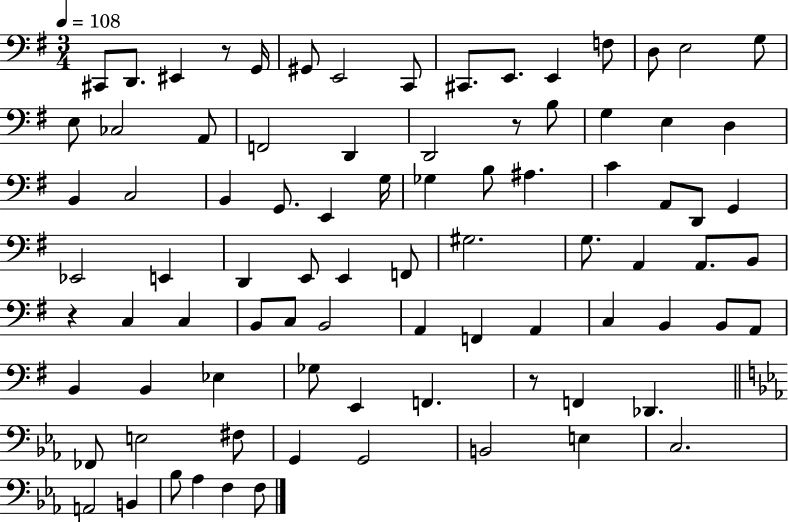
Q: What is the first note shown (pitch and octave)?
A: C#2